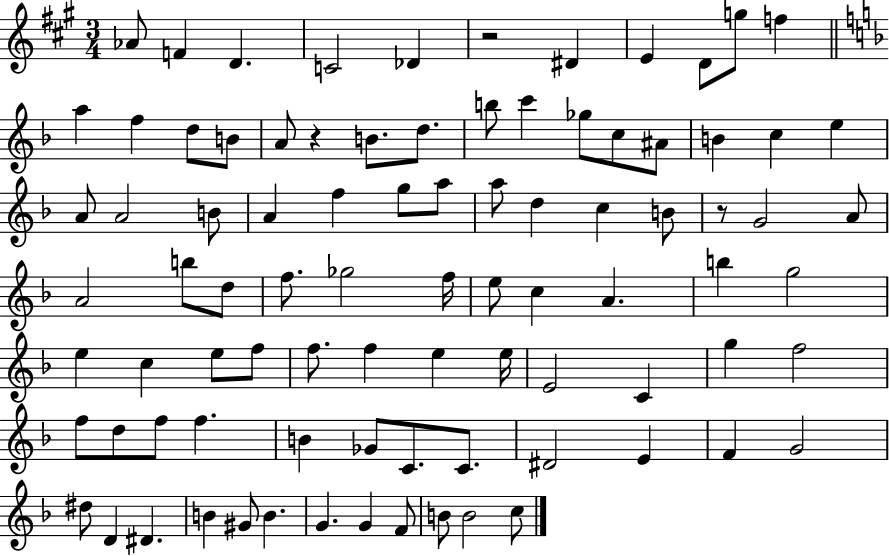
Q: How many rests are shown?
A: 3